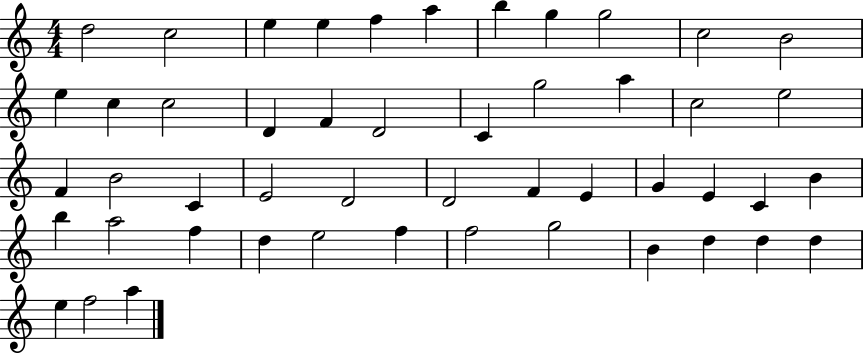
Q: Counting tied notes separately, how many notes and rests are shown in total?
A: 49